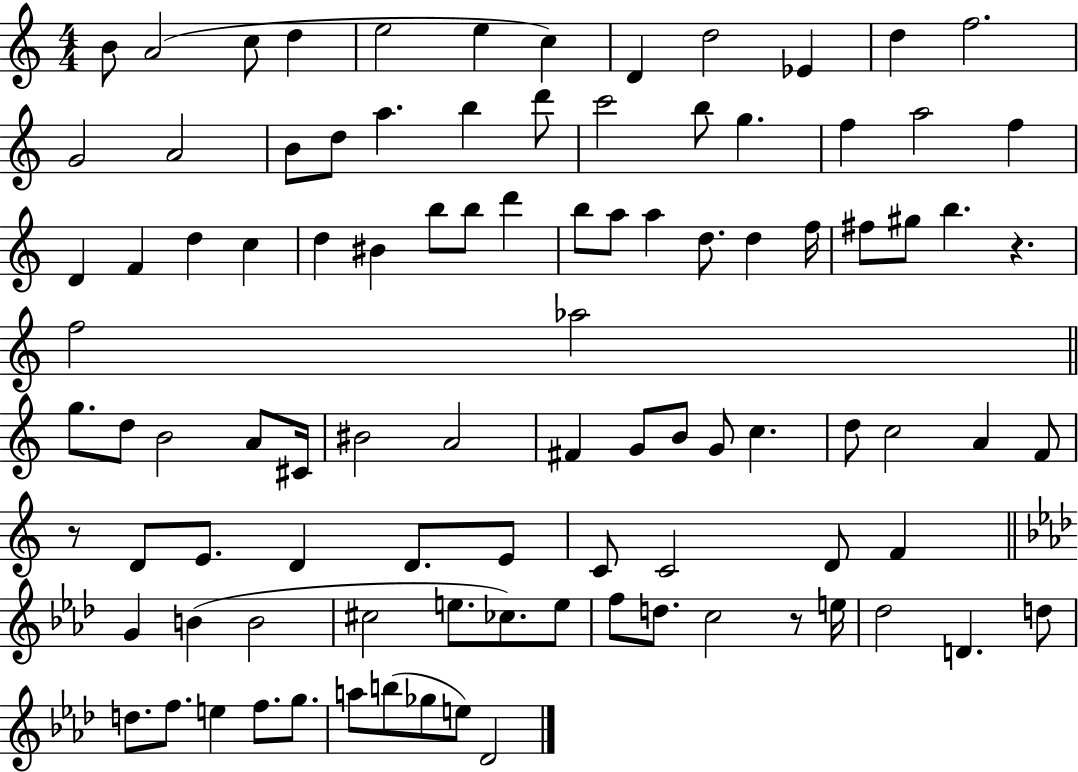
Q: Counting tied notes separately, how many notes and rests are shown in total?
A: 97